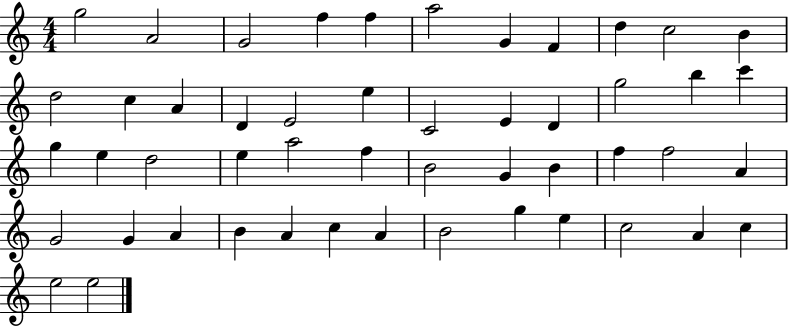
G5/h A4/h G4/h F5/q F5/q A5/h G4/q F4/q D5/q C5/h B4/q D5/h C5/q A4/q D4/q E4/h E5/q C4/h E4/q D4/q G5/h B5/q C6/q G5/q E5/q D5/h E5/q A5/h F5/q B4/h G4/q B4/q F5/q F5/h A4/q G4/h G4/q A4/q B4/q A4/q C5/q A4/q B4/h G5/q E5/q C5/h A4/q C5/q E5/h E5/h